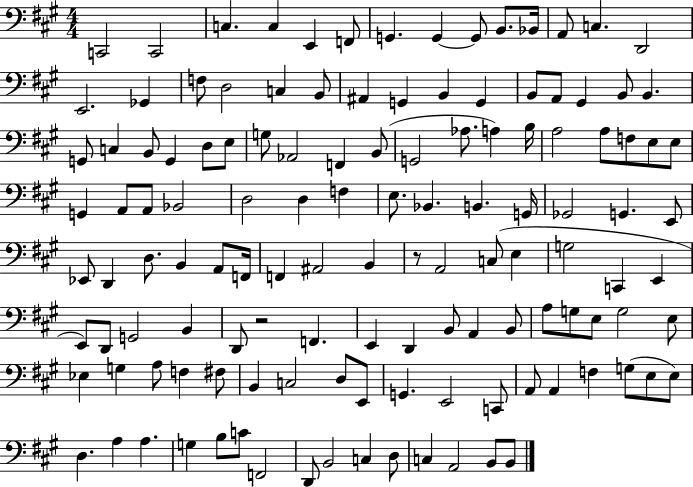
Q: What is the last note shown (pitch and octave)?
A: B2